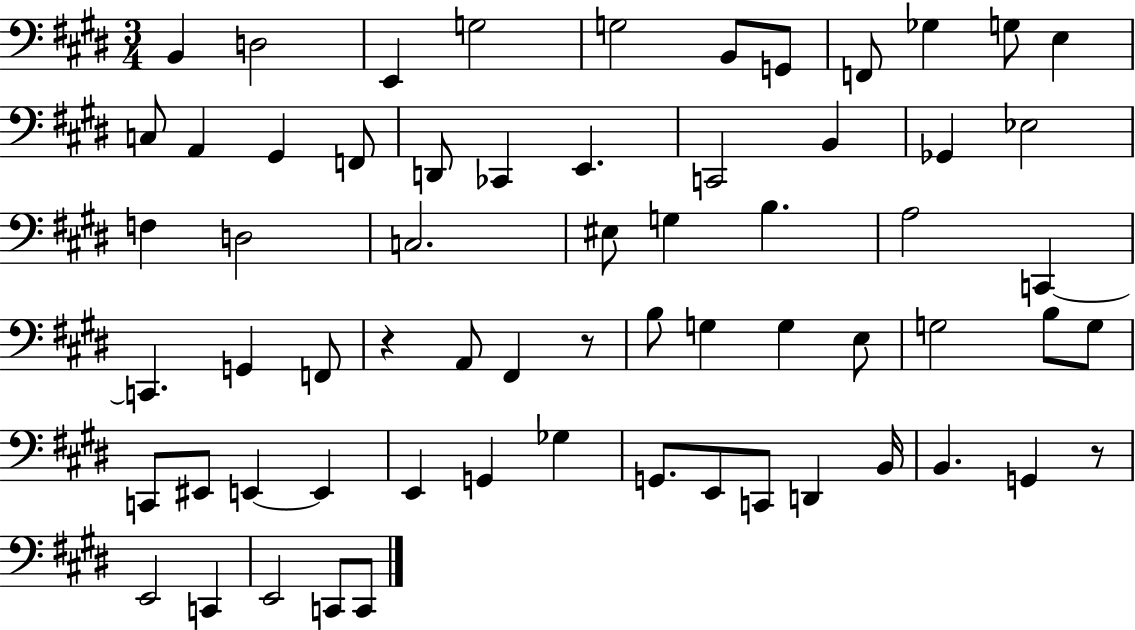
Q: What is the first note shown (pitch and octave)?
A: B2